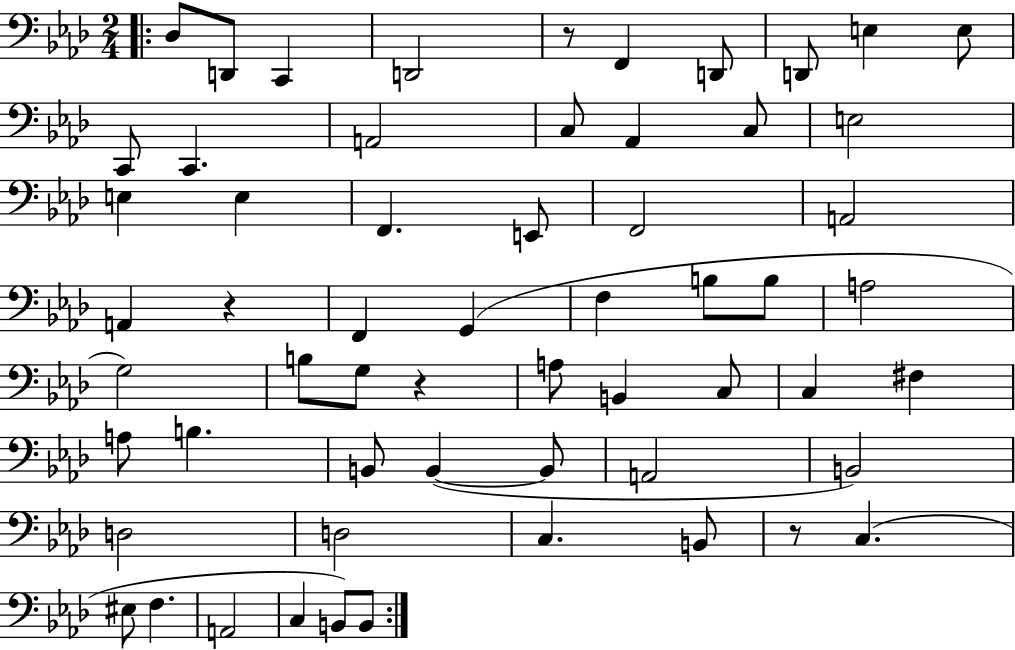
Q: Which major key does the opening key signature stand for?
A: Ab major